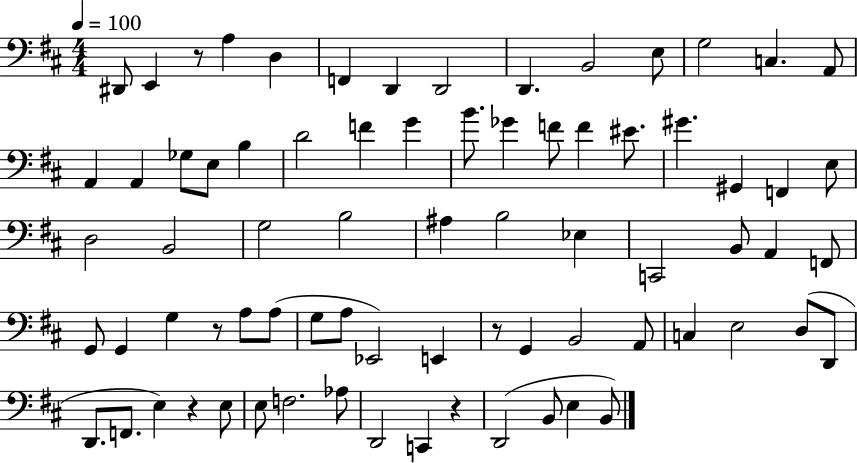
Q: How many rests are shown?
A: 5